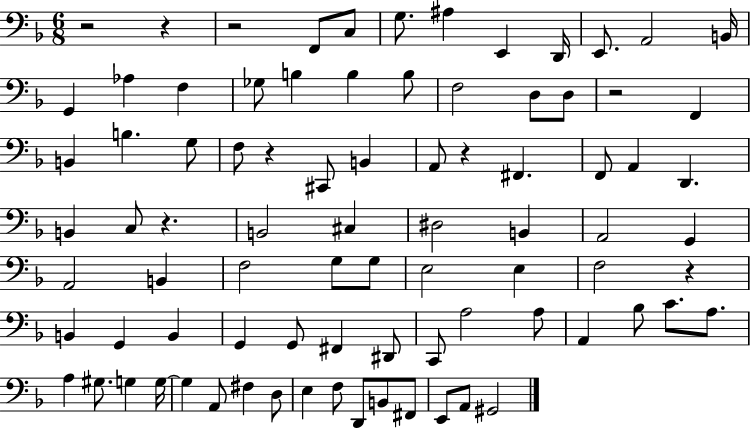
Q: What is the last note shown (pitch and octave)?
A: G#2